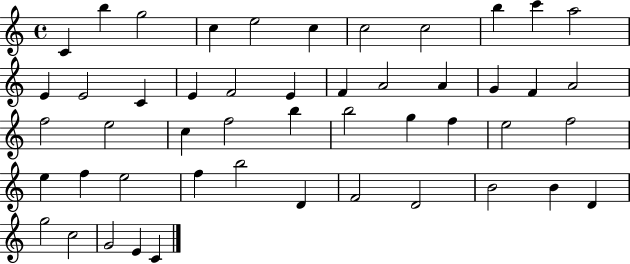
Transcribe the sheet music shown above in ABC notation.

X:1
T:
M:C
L:1/8
K:C
C2 b2 g4 | c2 e4 c2 | c4 c4 | b2 c'2 a4 |
E2 E4 C2 | E2 F4 E2 | F2 A4 A2 | G2 F2 A4 |
f4 e4 | c2 f4 b2 | b4 g2 f2 | e4 f4 |
e2 f2 e4 | f2 b4 D2 | F4 D4 | B4 B2 D2 |
g4 c4 | G4 E2 C2 |]